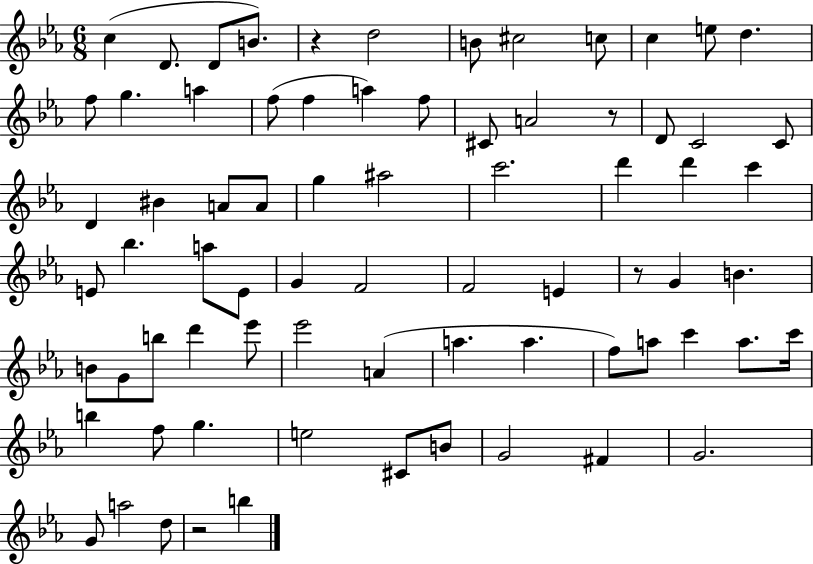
X:1
T:
M:6/8
L:1/8
K:Eb
(c2 D3/2 D =B3/2) | z2 d4 | =B ^c4 =c | c2 =e d3 |
f g3 =a2 | (f f2 =a2) f | ^C =A4 z | D C4 C |
D2 ^B2 =A =A | g2 ^a4 | c'6 | d'2 d'2 c'2 |
=E b3 =a =E | G2 F4 | F4 =E2 | z G2 =B3 |
=B G =b d'2 e' | e'4 (=A2 | =a3 =a3 | f) =a c'2 =a3/2 c'/2 |
=b2 f g3 | =e4 ^C =B | G4 ^F2 | G6 |
G =a4 d | z4 =b2 |]